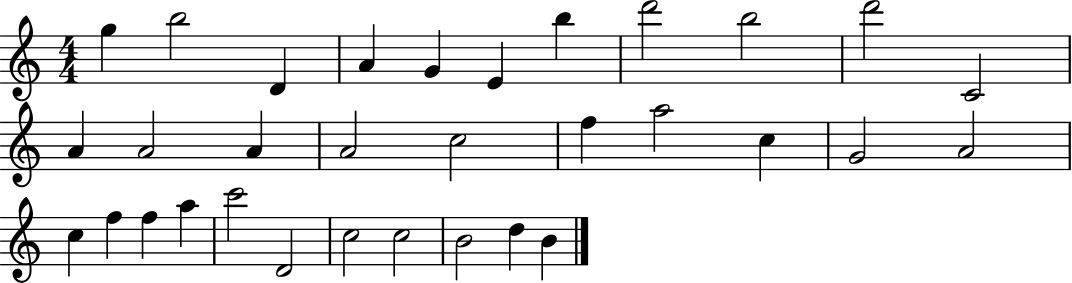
{
  \clef treble
  \numericTimeSignature
  \time 4/4
  \key c \major
  g''4 b''2 d'4 | a'4 g'4 e'4 b''4 | d'''2 b''2 | d'''2 c'2 | \break a'4 a'2 a'4 | a'2 c''2 | f''4 a''2 c''4 | g'2 a'2 | \break c''4 f''4 f''4 a''4 | c'''2 d'2 | c''2 c''2 | b'2 d''4 b'4 | \break \bar "|."
}